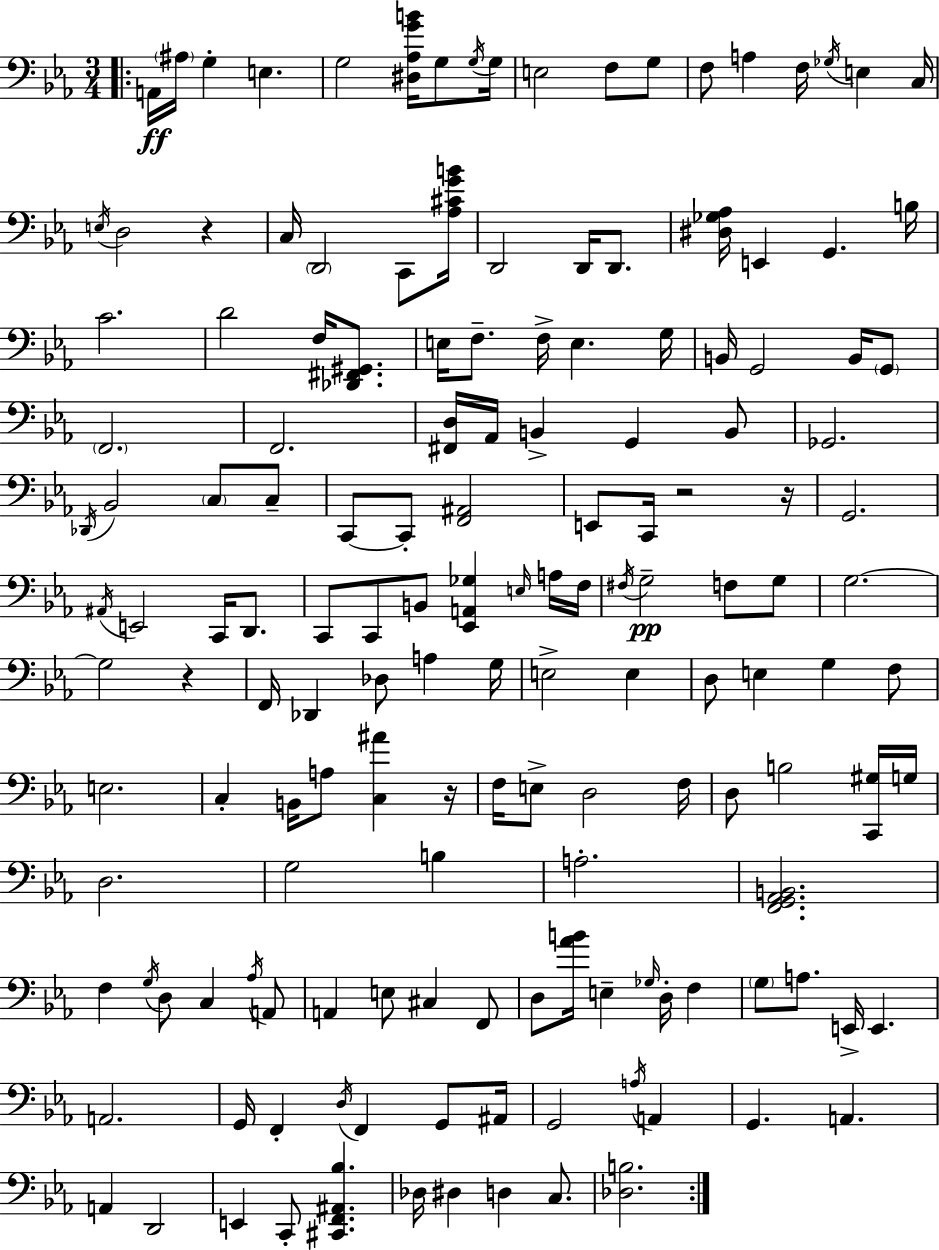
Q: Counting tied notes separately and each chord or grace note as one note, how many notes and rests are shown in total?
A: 155